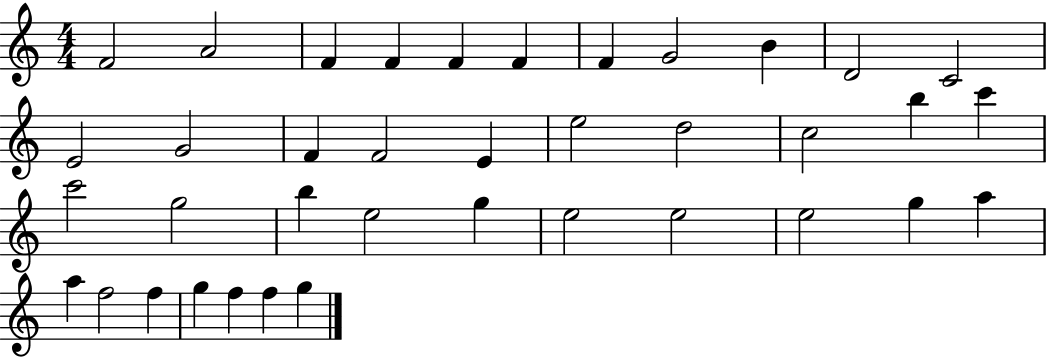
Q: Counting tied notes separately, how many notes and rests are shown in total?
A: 38